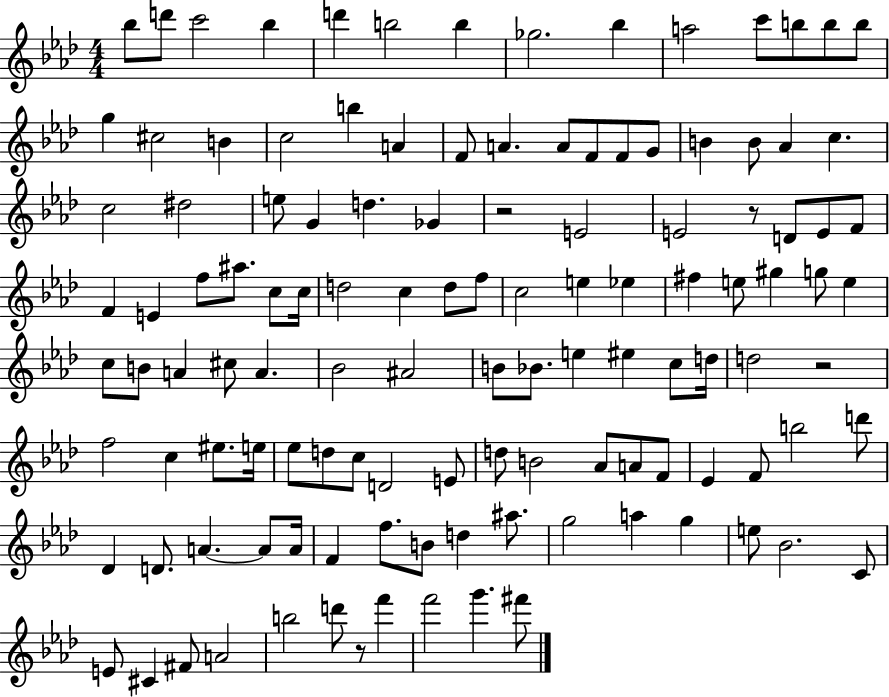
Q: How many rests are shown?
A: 4